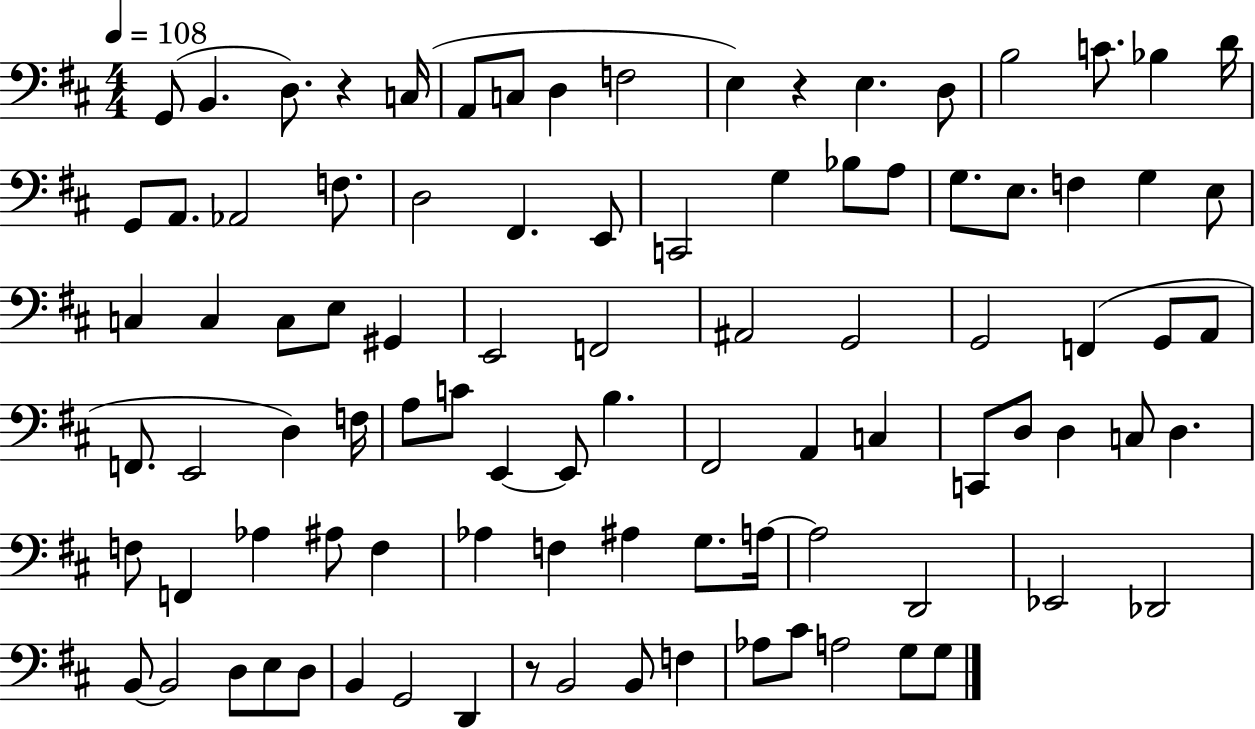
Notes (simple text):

G2/e B2/q. D3/e. R/q C3/s A2/e C3/e D3/q F3/h E3/q R/q E3/q. D3/e B3/h C4/e. Bb3/q D4/s G2/e A2/e. Ab2/h F3/e. D3/h F#2/q. E2/e C2/h G3/q Bb3/e A3/e G3/e. E3/e. F3/q G3/q E3/e C3/q C3/q C3/e E3/e G#2/q E2/h F2/h A#2/h G2/h G2/h F2/q G2/e A2/e F2/e. E2/h D3/q F3/s A3/e C4/e E2/q E2/e B3/q. F#2/h A2/q C3/q C2/e D3/e D3/q C3/e D3/q. F3/e F2/q Ab3/q A#3/e F3/q Ab3/q F3/q A#3/q G3/e. A3/s A3/h D2/h Eb2/h Db2/h B2/e B2/h D3/e E3/e D3/e B2/q G2/h D2/q R/e B2/h B2/e F3/q Ab3/e C#4/e A3/h G3/e G3/e